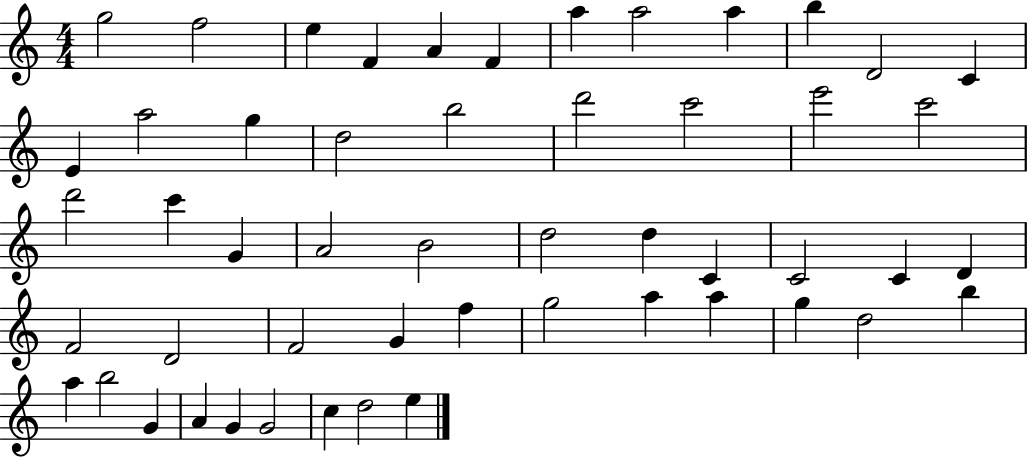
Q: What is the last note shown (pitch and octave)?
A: E5